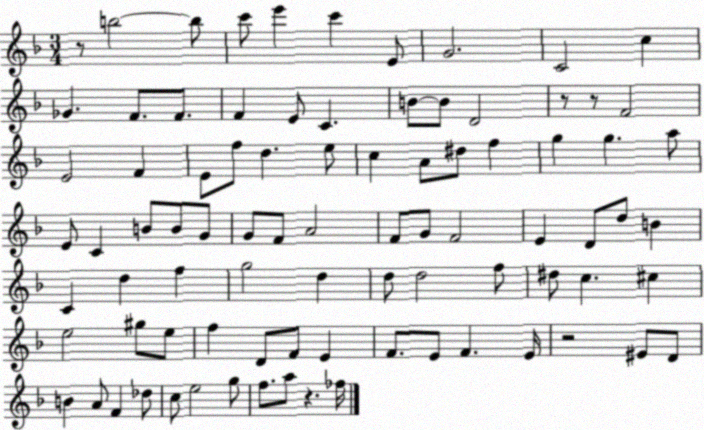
X:1
T:
M:3/4
L:1/8
K:F
z =b4- =b | c' e'2 c'2 E | G6 | C4 c2 |
_G3 F3/2 F3/2 | F2 E C3 | =B- =B D4 | z z F4 |
E4 F2 | E f d3 e | c2 A ^d f2 | g2 g3 a |
E C2 =B =B G | G F A4 | F G F4 | E2 D d =B2 |
C2 d2 f2 | g4 d2 | d d4 f | ^d c3 ^c2 |
e4 ^g e | f2 D F E2 | F3/2 E F3 E/2 | z4 ^E D |
=B2 A F2 _d | c e4 g | f3/2 a z3 _f/2 |]